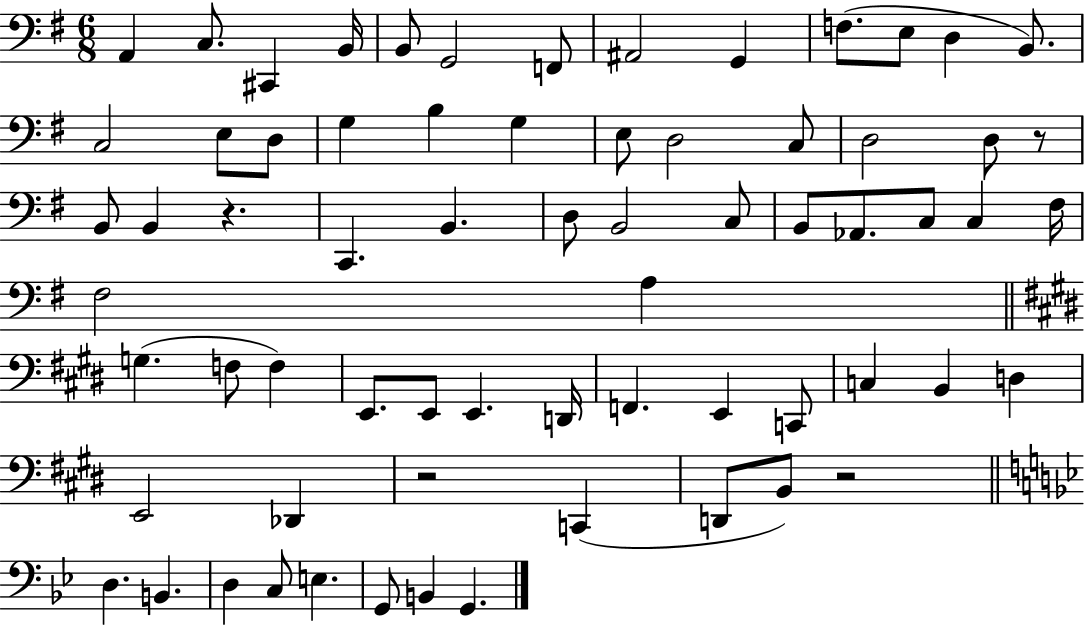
A2/q C3/e. C#2/q B2/s B2/e G2/h F2/e A#2/h G2/q F3/e. E3/e D3/q B2/e. C3/h E3/e D3/e G3/q B3/q G3/q E3/e D3/h C3/e D3/h D3/e R/e B2/e B2/q R/q. C2/q. B2/q. D3/e B2/h C3/e B2/e Ab2/e. C3/e C3/q F#3/s F#3/h A3/q G3/q. F3/e F3/q E2/e. E2/e E2/q. D2/s F2/q. E2/q C2/e C3/q B2/q D3/q E2/h Db2/q R/h C2/q D2/e B2/e R/h D3/q. B2/q. D3/q C3/e E3/q. G2/e B2/q G2/q.